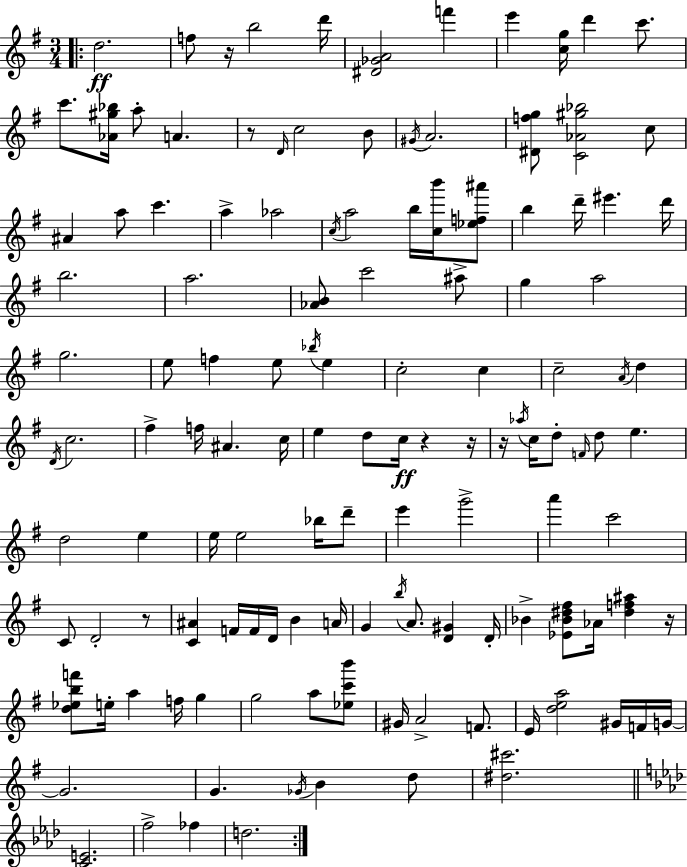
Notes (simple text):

D5/h. F5/e R/s B5/h D6/s [D#4,Gb4,A4]/h F6/q E6/q [C5,G5]/s D6/q C6/e. C6/e. [Ab4,G#5,Bb5]/s A5/e A4/q. R/e {D4/s} C5/h B4/e {G#4/s} A4/h. [D#4,F5,G5]/e [C4,Ab4,G#5,Bb5]/h C5/e A#4/q A5/e C6/q. A5/q Ab5/h {C5/s} A5/h B5/s [C5,B6]/s [Eb5,F5,A#6]/e B5/q D6/s E#6/q. D6/s B5/h. A5/h. [Ab4,B4]/e C6/h A#5/e G5/q A5/h G5/h. E5/e F5/q E5/e {Bb5/s} E5/q C5/h C5/q C5/h {A4/s} D5/q {D4/s} C5/h. F#5/q F5/s A#4/q. C5/s E5/q D5/e C5/s R/q R/s R/s {Ab5/s} C5/s D5/e {F4/s} D5/e E5/q. D5/h E5/q E5/s E5/h Bb5/s D6/e E6/q G6/h A6/q C6/h C4/e D4/h R/e [C4,A#4]/q F4/s F4/s D4/s B4/q A4/s G4/q {B5/s} A4/e. [D4,G#4]/q D4/s Bb4/q [Eb4,Bb4,D#5,F#5]/e Ab4/s [D#5,F5,A#5]/q R/s [D5,Eb5,B5,F6]/e E5/s A5/q F5/s G5/q G5/h A5/e [Eb5,C6,B6]/e G#4/s A4/h F4/e. E4/s [D5,E5,A5]/h G#4/s F4/s G4/s G4/h. G4/q. {Gb4/s} B4/q D5/e [D#5,C#6]/h. [C4,E4]/h. F5/h Fb5/q D5/h.